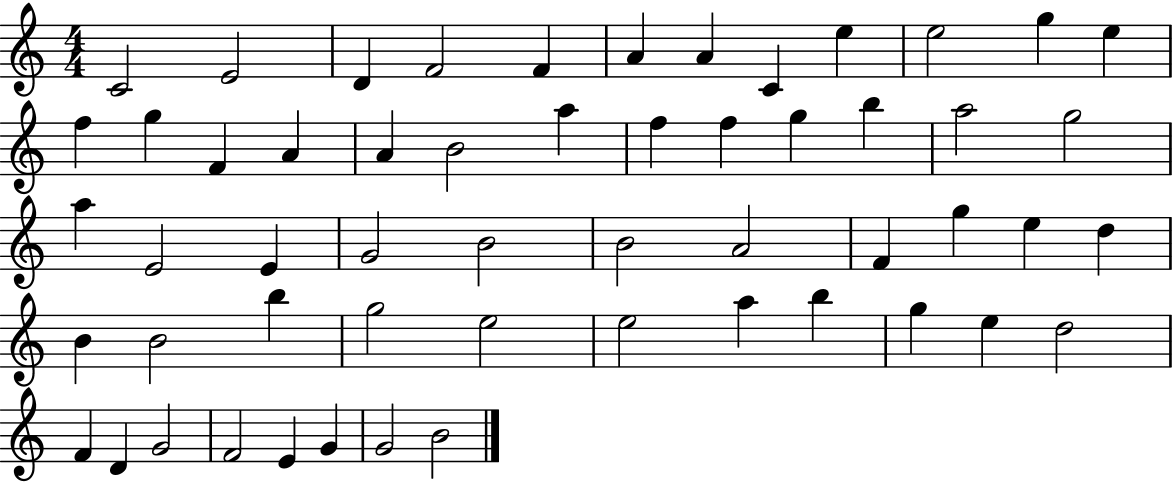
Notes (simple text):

C4/h E4/h D4/q F4/h F4/q A4/q A4/q C4/q E5/q E5/h G5/q E5/q F5/q G5/q F4/q A4/q A4/q B4/h A5/q F5/q F5/q G5/q B5/q A5/h G5/h A5/q E4/h E4/q G4/h B4/h B4/h A4/h F4/q G5/q E5/q D5/q B4/q B4/h B5/q G5/h E5/h E5/h A5/q B5/q G5/q E5/q D5/h F4/q D4/q G4/h F4/h E4/q G4/q G4/h B4/h